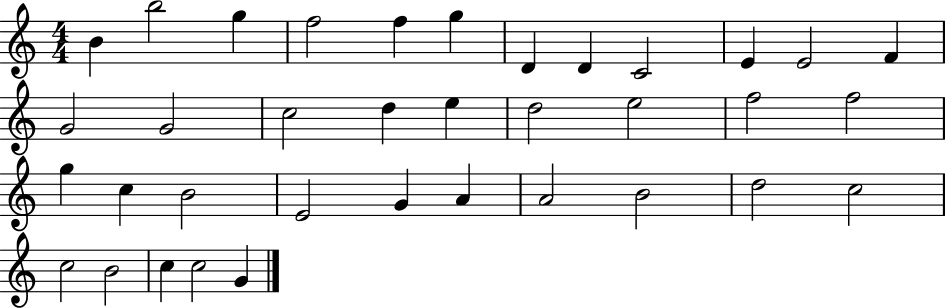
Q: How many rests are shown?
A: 0